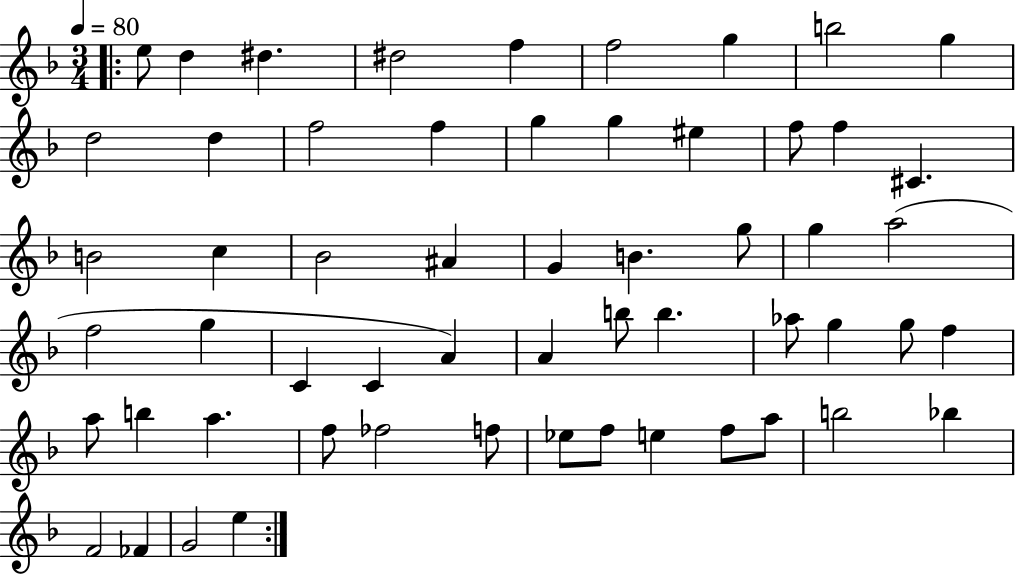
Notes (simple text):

E5/e D5/q D#5/q. D#5/h F5/q F5/h G5/q B5/h G5/q D5/h D5/q F5/h F5/q G5/q G5/q E#5/q F5/e F5/q C#4/q. B4/h C5/q Bb4/h A#4/q G4/q B4/q. G5/e G5/q A5/h F5/h G5/q C4/q C4/q A4/q A4/q B5/e B5/q. Ab5/e G5/q G5/e F5/q A5/e B5/q A5/q. F5/e Fb5/h F5/e Eb5/e F5/e E5/q F5/e A5/e B5/h Bb5/q F4/h Fb4/q G4/h E5/q